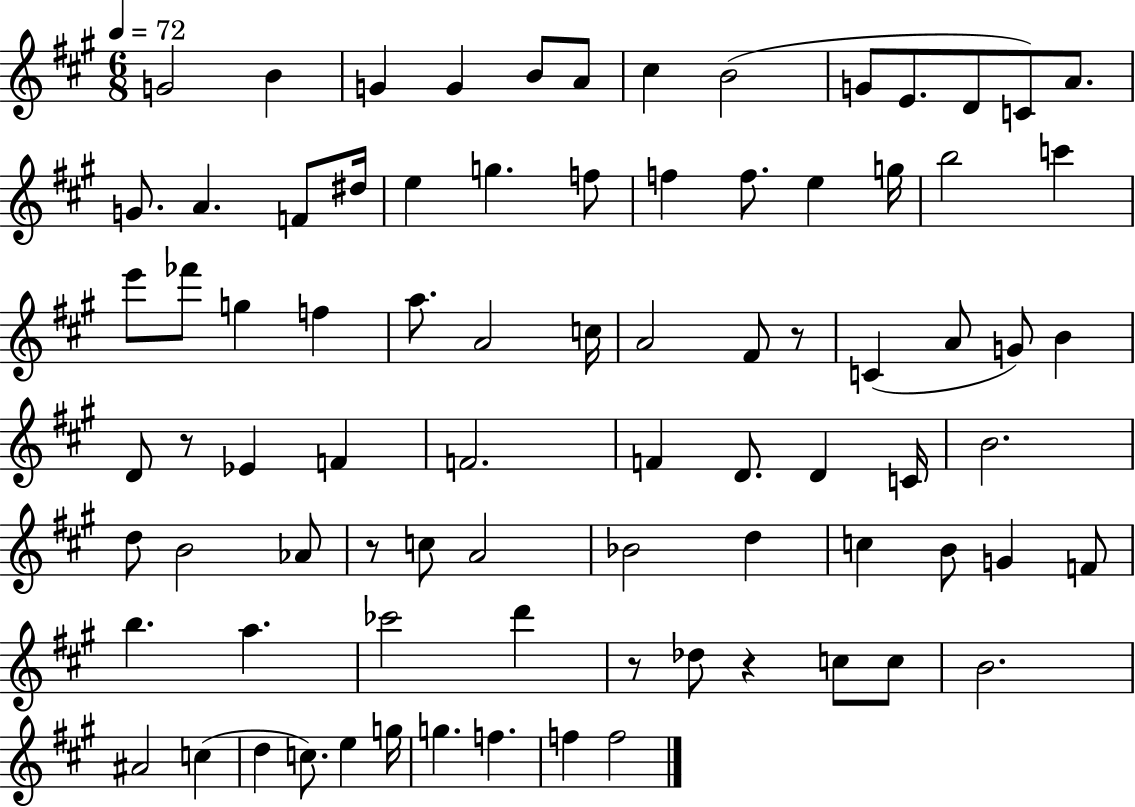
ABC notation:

X:1
T:
M:6/8
L:1/8
Q:1/4=72
K:A
=G4 B2 | =G2 =G2 B A | c2 (B4 | =G E3/2 D =C) A3/2 |
=G3/2 A3 =F ^d/2 | e2 =g3 =f | =f2 =f3/2 e2 =g/2 | b4 =c'2 |
e' _f' =g2 =f2 | a3/2 A4 =c/2 | A4 F z | (=C2 A =G) B2 |
D z _E2 =F2 | =F6 | =F2 D3/2 D2 =C/2 | B6 |
d B4 _A | z =c A4 | _B4 d2 | =c2 B =G2 =F |
b3 a3 | _c'4 d'2 | z _d z2 =c =c | B6 |
^A4 (=c2 | d2 =c3/2) e2 =g/2 | =g3 =f3 | =f2 =f4 |]